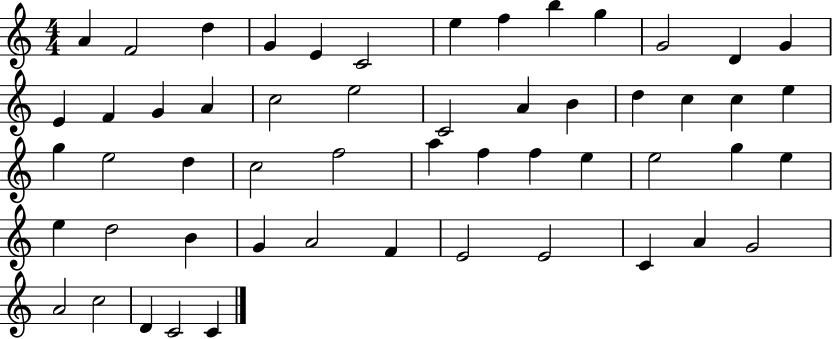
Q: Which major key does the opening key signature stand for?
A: C major